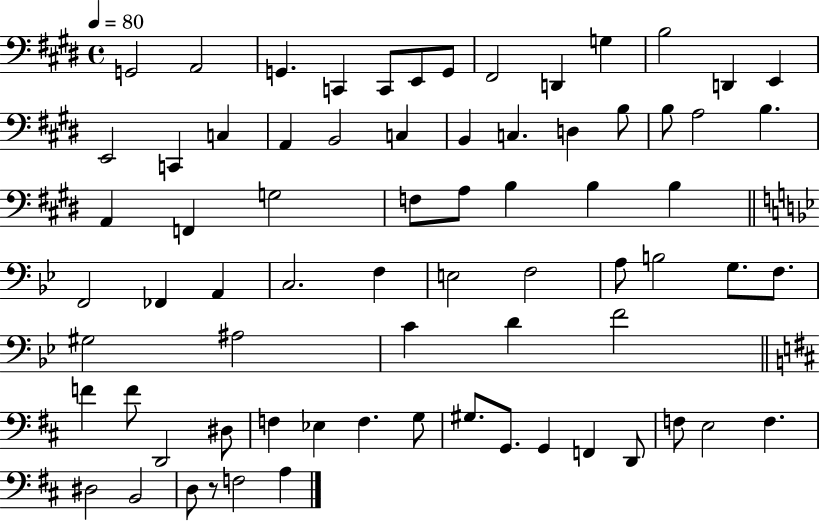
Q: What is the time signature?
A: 4/4